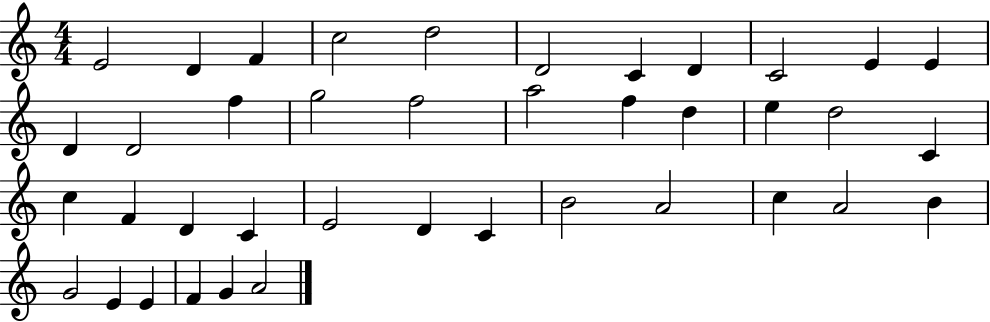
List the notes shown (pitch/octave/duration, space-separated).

E4/h D4/q F4/q C5/h D5/h D4/h C4/q D4/q C4/h E4/q E4/q D4/q D4/h F5/q G5/h F5/h A5/h F5/q D5/q E5/q D5/h C4/q C5/q F4/q D4/q C4/q E4/h D4/q C4/q B4/h A4/h C5/q A4/h B4/q G4/h E4/q E4/q F4/q G4/q A4/h